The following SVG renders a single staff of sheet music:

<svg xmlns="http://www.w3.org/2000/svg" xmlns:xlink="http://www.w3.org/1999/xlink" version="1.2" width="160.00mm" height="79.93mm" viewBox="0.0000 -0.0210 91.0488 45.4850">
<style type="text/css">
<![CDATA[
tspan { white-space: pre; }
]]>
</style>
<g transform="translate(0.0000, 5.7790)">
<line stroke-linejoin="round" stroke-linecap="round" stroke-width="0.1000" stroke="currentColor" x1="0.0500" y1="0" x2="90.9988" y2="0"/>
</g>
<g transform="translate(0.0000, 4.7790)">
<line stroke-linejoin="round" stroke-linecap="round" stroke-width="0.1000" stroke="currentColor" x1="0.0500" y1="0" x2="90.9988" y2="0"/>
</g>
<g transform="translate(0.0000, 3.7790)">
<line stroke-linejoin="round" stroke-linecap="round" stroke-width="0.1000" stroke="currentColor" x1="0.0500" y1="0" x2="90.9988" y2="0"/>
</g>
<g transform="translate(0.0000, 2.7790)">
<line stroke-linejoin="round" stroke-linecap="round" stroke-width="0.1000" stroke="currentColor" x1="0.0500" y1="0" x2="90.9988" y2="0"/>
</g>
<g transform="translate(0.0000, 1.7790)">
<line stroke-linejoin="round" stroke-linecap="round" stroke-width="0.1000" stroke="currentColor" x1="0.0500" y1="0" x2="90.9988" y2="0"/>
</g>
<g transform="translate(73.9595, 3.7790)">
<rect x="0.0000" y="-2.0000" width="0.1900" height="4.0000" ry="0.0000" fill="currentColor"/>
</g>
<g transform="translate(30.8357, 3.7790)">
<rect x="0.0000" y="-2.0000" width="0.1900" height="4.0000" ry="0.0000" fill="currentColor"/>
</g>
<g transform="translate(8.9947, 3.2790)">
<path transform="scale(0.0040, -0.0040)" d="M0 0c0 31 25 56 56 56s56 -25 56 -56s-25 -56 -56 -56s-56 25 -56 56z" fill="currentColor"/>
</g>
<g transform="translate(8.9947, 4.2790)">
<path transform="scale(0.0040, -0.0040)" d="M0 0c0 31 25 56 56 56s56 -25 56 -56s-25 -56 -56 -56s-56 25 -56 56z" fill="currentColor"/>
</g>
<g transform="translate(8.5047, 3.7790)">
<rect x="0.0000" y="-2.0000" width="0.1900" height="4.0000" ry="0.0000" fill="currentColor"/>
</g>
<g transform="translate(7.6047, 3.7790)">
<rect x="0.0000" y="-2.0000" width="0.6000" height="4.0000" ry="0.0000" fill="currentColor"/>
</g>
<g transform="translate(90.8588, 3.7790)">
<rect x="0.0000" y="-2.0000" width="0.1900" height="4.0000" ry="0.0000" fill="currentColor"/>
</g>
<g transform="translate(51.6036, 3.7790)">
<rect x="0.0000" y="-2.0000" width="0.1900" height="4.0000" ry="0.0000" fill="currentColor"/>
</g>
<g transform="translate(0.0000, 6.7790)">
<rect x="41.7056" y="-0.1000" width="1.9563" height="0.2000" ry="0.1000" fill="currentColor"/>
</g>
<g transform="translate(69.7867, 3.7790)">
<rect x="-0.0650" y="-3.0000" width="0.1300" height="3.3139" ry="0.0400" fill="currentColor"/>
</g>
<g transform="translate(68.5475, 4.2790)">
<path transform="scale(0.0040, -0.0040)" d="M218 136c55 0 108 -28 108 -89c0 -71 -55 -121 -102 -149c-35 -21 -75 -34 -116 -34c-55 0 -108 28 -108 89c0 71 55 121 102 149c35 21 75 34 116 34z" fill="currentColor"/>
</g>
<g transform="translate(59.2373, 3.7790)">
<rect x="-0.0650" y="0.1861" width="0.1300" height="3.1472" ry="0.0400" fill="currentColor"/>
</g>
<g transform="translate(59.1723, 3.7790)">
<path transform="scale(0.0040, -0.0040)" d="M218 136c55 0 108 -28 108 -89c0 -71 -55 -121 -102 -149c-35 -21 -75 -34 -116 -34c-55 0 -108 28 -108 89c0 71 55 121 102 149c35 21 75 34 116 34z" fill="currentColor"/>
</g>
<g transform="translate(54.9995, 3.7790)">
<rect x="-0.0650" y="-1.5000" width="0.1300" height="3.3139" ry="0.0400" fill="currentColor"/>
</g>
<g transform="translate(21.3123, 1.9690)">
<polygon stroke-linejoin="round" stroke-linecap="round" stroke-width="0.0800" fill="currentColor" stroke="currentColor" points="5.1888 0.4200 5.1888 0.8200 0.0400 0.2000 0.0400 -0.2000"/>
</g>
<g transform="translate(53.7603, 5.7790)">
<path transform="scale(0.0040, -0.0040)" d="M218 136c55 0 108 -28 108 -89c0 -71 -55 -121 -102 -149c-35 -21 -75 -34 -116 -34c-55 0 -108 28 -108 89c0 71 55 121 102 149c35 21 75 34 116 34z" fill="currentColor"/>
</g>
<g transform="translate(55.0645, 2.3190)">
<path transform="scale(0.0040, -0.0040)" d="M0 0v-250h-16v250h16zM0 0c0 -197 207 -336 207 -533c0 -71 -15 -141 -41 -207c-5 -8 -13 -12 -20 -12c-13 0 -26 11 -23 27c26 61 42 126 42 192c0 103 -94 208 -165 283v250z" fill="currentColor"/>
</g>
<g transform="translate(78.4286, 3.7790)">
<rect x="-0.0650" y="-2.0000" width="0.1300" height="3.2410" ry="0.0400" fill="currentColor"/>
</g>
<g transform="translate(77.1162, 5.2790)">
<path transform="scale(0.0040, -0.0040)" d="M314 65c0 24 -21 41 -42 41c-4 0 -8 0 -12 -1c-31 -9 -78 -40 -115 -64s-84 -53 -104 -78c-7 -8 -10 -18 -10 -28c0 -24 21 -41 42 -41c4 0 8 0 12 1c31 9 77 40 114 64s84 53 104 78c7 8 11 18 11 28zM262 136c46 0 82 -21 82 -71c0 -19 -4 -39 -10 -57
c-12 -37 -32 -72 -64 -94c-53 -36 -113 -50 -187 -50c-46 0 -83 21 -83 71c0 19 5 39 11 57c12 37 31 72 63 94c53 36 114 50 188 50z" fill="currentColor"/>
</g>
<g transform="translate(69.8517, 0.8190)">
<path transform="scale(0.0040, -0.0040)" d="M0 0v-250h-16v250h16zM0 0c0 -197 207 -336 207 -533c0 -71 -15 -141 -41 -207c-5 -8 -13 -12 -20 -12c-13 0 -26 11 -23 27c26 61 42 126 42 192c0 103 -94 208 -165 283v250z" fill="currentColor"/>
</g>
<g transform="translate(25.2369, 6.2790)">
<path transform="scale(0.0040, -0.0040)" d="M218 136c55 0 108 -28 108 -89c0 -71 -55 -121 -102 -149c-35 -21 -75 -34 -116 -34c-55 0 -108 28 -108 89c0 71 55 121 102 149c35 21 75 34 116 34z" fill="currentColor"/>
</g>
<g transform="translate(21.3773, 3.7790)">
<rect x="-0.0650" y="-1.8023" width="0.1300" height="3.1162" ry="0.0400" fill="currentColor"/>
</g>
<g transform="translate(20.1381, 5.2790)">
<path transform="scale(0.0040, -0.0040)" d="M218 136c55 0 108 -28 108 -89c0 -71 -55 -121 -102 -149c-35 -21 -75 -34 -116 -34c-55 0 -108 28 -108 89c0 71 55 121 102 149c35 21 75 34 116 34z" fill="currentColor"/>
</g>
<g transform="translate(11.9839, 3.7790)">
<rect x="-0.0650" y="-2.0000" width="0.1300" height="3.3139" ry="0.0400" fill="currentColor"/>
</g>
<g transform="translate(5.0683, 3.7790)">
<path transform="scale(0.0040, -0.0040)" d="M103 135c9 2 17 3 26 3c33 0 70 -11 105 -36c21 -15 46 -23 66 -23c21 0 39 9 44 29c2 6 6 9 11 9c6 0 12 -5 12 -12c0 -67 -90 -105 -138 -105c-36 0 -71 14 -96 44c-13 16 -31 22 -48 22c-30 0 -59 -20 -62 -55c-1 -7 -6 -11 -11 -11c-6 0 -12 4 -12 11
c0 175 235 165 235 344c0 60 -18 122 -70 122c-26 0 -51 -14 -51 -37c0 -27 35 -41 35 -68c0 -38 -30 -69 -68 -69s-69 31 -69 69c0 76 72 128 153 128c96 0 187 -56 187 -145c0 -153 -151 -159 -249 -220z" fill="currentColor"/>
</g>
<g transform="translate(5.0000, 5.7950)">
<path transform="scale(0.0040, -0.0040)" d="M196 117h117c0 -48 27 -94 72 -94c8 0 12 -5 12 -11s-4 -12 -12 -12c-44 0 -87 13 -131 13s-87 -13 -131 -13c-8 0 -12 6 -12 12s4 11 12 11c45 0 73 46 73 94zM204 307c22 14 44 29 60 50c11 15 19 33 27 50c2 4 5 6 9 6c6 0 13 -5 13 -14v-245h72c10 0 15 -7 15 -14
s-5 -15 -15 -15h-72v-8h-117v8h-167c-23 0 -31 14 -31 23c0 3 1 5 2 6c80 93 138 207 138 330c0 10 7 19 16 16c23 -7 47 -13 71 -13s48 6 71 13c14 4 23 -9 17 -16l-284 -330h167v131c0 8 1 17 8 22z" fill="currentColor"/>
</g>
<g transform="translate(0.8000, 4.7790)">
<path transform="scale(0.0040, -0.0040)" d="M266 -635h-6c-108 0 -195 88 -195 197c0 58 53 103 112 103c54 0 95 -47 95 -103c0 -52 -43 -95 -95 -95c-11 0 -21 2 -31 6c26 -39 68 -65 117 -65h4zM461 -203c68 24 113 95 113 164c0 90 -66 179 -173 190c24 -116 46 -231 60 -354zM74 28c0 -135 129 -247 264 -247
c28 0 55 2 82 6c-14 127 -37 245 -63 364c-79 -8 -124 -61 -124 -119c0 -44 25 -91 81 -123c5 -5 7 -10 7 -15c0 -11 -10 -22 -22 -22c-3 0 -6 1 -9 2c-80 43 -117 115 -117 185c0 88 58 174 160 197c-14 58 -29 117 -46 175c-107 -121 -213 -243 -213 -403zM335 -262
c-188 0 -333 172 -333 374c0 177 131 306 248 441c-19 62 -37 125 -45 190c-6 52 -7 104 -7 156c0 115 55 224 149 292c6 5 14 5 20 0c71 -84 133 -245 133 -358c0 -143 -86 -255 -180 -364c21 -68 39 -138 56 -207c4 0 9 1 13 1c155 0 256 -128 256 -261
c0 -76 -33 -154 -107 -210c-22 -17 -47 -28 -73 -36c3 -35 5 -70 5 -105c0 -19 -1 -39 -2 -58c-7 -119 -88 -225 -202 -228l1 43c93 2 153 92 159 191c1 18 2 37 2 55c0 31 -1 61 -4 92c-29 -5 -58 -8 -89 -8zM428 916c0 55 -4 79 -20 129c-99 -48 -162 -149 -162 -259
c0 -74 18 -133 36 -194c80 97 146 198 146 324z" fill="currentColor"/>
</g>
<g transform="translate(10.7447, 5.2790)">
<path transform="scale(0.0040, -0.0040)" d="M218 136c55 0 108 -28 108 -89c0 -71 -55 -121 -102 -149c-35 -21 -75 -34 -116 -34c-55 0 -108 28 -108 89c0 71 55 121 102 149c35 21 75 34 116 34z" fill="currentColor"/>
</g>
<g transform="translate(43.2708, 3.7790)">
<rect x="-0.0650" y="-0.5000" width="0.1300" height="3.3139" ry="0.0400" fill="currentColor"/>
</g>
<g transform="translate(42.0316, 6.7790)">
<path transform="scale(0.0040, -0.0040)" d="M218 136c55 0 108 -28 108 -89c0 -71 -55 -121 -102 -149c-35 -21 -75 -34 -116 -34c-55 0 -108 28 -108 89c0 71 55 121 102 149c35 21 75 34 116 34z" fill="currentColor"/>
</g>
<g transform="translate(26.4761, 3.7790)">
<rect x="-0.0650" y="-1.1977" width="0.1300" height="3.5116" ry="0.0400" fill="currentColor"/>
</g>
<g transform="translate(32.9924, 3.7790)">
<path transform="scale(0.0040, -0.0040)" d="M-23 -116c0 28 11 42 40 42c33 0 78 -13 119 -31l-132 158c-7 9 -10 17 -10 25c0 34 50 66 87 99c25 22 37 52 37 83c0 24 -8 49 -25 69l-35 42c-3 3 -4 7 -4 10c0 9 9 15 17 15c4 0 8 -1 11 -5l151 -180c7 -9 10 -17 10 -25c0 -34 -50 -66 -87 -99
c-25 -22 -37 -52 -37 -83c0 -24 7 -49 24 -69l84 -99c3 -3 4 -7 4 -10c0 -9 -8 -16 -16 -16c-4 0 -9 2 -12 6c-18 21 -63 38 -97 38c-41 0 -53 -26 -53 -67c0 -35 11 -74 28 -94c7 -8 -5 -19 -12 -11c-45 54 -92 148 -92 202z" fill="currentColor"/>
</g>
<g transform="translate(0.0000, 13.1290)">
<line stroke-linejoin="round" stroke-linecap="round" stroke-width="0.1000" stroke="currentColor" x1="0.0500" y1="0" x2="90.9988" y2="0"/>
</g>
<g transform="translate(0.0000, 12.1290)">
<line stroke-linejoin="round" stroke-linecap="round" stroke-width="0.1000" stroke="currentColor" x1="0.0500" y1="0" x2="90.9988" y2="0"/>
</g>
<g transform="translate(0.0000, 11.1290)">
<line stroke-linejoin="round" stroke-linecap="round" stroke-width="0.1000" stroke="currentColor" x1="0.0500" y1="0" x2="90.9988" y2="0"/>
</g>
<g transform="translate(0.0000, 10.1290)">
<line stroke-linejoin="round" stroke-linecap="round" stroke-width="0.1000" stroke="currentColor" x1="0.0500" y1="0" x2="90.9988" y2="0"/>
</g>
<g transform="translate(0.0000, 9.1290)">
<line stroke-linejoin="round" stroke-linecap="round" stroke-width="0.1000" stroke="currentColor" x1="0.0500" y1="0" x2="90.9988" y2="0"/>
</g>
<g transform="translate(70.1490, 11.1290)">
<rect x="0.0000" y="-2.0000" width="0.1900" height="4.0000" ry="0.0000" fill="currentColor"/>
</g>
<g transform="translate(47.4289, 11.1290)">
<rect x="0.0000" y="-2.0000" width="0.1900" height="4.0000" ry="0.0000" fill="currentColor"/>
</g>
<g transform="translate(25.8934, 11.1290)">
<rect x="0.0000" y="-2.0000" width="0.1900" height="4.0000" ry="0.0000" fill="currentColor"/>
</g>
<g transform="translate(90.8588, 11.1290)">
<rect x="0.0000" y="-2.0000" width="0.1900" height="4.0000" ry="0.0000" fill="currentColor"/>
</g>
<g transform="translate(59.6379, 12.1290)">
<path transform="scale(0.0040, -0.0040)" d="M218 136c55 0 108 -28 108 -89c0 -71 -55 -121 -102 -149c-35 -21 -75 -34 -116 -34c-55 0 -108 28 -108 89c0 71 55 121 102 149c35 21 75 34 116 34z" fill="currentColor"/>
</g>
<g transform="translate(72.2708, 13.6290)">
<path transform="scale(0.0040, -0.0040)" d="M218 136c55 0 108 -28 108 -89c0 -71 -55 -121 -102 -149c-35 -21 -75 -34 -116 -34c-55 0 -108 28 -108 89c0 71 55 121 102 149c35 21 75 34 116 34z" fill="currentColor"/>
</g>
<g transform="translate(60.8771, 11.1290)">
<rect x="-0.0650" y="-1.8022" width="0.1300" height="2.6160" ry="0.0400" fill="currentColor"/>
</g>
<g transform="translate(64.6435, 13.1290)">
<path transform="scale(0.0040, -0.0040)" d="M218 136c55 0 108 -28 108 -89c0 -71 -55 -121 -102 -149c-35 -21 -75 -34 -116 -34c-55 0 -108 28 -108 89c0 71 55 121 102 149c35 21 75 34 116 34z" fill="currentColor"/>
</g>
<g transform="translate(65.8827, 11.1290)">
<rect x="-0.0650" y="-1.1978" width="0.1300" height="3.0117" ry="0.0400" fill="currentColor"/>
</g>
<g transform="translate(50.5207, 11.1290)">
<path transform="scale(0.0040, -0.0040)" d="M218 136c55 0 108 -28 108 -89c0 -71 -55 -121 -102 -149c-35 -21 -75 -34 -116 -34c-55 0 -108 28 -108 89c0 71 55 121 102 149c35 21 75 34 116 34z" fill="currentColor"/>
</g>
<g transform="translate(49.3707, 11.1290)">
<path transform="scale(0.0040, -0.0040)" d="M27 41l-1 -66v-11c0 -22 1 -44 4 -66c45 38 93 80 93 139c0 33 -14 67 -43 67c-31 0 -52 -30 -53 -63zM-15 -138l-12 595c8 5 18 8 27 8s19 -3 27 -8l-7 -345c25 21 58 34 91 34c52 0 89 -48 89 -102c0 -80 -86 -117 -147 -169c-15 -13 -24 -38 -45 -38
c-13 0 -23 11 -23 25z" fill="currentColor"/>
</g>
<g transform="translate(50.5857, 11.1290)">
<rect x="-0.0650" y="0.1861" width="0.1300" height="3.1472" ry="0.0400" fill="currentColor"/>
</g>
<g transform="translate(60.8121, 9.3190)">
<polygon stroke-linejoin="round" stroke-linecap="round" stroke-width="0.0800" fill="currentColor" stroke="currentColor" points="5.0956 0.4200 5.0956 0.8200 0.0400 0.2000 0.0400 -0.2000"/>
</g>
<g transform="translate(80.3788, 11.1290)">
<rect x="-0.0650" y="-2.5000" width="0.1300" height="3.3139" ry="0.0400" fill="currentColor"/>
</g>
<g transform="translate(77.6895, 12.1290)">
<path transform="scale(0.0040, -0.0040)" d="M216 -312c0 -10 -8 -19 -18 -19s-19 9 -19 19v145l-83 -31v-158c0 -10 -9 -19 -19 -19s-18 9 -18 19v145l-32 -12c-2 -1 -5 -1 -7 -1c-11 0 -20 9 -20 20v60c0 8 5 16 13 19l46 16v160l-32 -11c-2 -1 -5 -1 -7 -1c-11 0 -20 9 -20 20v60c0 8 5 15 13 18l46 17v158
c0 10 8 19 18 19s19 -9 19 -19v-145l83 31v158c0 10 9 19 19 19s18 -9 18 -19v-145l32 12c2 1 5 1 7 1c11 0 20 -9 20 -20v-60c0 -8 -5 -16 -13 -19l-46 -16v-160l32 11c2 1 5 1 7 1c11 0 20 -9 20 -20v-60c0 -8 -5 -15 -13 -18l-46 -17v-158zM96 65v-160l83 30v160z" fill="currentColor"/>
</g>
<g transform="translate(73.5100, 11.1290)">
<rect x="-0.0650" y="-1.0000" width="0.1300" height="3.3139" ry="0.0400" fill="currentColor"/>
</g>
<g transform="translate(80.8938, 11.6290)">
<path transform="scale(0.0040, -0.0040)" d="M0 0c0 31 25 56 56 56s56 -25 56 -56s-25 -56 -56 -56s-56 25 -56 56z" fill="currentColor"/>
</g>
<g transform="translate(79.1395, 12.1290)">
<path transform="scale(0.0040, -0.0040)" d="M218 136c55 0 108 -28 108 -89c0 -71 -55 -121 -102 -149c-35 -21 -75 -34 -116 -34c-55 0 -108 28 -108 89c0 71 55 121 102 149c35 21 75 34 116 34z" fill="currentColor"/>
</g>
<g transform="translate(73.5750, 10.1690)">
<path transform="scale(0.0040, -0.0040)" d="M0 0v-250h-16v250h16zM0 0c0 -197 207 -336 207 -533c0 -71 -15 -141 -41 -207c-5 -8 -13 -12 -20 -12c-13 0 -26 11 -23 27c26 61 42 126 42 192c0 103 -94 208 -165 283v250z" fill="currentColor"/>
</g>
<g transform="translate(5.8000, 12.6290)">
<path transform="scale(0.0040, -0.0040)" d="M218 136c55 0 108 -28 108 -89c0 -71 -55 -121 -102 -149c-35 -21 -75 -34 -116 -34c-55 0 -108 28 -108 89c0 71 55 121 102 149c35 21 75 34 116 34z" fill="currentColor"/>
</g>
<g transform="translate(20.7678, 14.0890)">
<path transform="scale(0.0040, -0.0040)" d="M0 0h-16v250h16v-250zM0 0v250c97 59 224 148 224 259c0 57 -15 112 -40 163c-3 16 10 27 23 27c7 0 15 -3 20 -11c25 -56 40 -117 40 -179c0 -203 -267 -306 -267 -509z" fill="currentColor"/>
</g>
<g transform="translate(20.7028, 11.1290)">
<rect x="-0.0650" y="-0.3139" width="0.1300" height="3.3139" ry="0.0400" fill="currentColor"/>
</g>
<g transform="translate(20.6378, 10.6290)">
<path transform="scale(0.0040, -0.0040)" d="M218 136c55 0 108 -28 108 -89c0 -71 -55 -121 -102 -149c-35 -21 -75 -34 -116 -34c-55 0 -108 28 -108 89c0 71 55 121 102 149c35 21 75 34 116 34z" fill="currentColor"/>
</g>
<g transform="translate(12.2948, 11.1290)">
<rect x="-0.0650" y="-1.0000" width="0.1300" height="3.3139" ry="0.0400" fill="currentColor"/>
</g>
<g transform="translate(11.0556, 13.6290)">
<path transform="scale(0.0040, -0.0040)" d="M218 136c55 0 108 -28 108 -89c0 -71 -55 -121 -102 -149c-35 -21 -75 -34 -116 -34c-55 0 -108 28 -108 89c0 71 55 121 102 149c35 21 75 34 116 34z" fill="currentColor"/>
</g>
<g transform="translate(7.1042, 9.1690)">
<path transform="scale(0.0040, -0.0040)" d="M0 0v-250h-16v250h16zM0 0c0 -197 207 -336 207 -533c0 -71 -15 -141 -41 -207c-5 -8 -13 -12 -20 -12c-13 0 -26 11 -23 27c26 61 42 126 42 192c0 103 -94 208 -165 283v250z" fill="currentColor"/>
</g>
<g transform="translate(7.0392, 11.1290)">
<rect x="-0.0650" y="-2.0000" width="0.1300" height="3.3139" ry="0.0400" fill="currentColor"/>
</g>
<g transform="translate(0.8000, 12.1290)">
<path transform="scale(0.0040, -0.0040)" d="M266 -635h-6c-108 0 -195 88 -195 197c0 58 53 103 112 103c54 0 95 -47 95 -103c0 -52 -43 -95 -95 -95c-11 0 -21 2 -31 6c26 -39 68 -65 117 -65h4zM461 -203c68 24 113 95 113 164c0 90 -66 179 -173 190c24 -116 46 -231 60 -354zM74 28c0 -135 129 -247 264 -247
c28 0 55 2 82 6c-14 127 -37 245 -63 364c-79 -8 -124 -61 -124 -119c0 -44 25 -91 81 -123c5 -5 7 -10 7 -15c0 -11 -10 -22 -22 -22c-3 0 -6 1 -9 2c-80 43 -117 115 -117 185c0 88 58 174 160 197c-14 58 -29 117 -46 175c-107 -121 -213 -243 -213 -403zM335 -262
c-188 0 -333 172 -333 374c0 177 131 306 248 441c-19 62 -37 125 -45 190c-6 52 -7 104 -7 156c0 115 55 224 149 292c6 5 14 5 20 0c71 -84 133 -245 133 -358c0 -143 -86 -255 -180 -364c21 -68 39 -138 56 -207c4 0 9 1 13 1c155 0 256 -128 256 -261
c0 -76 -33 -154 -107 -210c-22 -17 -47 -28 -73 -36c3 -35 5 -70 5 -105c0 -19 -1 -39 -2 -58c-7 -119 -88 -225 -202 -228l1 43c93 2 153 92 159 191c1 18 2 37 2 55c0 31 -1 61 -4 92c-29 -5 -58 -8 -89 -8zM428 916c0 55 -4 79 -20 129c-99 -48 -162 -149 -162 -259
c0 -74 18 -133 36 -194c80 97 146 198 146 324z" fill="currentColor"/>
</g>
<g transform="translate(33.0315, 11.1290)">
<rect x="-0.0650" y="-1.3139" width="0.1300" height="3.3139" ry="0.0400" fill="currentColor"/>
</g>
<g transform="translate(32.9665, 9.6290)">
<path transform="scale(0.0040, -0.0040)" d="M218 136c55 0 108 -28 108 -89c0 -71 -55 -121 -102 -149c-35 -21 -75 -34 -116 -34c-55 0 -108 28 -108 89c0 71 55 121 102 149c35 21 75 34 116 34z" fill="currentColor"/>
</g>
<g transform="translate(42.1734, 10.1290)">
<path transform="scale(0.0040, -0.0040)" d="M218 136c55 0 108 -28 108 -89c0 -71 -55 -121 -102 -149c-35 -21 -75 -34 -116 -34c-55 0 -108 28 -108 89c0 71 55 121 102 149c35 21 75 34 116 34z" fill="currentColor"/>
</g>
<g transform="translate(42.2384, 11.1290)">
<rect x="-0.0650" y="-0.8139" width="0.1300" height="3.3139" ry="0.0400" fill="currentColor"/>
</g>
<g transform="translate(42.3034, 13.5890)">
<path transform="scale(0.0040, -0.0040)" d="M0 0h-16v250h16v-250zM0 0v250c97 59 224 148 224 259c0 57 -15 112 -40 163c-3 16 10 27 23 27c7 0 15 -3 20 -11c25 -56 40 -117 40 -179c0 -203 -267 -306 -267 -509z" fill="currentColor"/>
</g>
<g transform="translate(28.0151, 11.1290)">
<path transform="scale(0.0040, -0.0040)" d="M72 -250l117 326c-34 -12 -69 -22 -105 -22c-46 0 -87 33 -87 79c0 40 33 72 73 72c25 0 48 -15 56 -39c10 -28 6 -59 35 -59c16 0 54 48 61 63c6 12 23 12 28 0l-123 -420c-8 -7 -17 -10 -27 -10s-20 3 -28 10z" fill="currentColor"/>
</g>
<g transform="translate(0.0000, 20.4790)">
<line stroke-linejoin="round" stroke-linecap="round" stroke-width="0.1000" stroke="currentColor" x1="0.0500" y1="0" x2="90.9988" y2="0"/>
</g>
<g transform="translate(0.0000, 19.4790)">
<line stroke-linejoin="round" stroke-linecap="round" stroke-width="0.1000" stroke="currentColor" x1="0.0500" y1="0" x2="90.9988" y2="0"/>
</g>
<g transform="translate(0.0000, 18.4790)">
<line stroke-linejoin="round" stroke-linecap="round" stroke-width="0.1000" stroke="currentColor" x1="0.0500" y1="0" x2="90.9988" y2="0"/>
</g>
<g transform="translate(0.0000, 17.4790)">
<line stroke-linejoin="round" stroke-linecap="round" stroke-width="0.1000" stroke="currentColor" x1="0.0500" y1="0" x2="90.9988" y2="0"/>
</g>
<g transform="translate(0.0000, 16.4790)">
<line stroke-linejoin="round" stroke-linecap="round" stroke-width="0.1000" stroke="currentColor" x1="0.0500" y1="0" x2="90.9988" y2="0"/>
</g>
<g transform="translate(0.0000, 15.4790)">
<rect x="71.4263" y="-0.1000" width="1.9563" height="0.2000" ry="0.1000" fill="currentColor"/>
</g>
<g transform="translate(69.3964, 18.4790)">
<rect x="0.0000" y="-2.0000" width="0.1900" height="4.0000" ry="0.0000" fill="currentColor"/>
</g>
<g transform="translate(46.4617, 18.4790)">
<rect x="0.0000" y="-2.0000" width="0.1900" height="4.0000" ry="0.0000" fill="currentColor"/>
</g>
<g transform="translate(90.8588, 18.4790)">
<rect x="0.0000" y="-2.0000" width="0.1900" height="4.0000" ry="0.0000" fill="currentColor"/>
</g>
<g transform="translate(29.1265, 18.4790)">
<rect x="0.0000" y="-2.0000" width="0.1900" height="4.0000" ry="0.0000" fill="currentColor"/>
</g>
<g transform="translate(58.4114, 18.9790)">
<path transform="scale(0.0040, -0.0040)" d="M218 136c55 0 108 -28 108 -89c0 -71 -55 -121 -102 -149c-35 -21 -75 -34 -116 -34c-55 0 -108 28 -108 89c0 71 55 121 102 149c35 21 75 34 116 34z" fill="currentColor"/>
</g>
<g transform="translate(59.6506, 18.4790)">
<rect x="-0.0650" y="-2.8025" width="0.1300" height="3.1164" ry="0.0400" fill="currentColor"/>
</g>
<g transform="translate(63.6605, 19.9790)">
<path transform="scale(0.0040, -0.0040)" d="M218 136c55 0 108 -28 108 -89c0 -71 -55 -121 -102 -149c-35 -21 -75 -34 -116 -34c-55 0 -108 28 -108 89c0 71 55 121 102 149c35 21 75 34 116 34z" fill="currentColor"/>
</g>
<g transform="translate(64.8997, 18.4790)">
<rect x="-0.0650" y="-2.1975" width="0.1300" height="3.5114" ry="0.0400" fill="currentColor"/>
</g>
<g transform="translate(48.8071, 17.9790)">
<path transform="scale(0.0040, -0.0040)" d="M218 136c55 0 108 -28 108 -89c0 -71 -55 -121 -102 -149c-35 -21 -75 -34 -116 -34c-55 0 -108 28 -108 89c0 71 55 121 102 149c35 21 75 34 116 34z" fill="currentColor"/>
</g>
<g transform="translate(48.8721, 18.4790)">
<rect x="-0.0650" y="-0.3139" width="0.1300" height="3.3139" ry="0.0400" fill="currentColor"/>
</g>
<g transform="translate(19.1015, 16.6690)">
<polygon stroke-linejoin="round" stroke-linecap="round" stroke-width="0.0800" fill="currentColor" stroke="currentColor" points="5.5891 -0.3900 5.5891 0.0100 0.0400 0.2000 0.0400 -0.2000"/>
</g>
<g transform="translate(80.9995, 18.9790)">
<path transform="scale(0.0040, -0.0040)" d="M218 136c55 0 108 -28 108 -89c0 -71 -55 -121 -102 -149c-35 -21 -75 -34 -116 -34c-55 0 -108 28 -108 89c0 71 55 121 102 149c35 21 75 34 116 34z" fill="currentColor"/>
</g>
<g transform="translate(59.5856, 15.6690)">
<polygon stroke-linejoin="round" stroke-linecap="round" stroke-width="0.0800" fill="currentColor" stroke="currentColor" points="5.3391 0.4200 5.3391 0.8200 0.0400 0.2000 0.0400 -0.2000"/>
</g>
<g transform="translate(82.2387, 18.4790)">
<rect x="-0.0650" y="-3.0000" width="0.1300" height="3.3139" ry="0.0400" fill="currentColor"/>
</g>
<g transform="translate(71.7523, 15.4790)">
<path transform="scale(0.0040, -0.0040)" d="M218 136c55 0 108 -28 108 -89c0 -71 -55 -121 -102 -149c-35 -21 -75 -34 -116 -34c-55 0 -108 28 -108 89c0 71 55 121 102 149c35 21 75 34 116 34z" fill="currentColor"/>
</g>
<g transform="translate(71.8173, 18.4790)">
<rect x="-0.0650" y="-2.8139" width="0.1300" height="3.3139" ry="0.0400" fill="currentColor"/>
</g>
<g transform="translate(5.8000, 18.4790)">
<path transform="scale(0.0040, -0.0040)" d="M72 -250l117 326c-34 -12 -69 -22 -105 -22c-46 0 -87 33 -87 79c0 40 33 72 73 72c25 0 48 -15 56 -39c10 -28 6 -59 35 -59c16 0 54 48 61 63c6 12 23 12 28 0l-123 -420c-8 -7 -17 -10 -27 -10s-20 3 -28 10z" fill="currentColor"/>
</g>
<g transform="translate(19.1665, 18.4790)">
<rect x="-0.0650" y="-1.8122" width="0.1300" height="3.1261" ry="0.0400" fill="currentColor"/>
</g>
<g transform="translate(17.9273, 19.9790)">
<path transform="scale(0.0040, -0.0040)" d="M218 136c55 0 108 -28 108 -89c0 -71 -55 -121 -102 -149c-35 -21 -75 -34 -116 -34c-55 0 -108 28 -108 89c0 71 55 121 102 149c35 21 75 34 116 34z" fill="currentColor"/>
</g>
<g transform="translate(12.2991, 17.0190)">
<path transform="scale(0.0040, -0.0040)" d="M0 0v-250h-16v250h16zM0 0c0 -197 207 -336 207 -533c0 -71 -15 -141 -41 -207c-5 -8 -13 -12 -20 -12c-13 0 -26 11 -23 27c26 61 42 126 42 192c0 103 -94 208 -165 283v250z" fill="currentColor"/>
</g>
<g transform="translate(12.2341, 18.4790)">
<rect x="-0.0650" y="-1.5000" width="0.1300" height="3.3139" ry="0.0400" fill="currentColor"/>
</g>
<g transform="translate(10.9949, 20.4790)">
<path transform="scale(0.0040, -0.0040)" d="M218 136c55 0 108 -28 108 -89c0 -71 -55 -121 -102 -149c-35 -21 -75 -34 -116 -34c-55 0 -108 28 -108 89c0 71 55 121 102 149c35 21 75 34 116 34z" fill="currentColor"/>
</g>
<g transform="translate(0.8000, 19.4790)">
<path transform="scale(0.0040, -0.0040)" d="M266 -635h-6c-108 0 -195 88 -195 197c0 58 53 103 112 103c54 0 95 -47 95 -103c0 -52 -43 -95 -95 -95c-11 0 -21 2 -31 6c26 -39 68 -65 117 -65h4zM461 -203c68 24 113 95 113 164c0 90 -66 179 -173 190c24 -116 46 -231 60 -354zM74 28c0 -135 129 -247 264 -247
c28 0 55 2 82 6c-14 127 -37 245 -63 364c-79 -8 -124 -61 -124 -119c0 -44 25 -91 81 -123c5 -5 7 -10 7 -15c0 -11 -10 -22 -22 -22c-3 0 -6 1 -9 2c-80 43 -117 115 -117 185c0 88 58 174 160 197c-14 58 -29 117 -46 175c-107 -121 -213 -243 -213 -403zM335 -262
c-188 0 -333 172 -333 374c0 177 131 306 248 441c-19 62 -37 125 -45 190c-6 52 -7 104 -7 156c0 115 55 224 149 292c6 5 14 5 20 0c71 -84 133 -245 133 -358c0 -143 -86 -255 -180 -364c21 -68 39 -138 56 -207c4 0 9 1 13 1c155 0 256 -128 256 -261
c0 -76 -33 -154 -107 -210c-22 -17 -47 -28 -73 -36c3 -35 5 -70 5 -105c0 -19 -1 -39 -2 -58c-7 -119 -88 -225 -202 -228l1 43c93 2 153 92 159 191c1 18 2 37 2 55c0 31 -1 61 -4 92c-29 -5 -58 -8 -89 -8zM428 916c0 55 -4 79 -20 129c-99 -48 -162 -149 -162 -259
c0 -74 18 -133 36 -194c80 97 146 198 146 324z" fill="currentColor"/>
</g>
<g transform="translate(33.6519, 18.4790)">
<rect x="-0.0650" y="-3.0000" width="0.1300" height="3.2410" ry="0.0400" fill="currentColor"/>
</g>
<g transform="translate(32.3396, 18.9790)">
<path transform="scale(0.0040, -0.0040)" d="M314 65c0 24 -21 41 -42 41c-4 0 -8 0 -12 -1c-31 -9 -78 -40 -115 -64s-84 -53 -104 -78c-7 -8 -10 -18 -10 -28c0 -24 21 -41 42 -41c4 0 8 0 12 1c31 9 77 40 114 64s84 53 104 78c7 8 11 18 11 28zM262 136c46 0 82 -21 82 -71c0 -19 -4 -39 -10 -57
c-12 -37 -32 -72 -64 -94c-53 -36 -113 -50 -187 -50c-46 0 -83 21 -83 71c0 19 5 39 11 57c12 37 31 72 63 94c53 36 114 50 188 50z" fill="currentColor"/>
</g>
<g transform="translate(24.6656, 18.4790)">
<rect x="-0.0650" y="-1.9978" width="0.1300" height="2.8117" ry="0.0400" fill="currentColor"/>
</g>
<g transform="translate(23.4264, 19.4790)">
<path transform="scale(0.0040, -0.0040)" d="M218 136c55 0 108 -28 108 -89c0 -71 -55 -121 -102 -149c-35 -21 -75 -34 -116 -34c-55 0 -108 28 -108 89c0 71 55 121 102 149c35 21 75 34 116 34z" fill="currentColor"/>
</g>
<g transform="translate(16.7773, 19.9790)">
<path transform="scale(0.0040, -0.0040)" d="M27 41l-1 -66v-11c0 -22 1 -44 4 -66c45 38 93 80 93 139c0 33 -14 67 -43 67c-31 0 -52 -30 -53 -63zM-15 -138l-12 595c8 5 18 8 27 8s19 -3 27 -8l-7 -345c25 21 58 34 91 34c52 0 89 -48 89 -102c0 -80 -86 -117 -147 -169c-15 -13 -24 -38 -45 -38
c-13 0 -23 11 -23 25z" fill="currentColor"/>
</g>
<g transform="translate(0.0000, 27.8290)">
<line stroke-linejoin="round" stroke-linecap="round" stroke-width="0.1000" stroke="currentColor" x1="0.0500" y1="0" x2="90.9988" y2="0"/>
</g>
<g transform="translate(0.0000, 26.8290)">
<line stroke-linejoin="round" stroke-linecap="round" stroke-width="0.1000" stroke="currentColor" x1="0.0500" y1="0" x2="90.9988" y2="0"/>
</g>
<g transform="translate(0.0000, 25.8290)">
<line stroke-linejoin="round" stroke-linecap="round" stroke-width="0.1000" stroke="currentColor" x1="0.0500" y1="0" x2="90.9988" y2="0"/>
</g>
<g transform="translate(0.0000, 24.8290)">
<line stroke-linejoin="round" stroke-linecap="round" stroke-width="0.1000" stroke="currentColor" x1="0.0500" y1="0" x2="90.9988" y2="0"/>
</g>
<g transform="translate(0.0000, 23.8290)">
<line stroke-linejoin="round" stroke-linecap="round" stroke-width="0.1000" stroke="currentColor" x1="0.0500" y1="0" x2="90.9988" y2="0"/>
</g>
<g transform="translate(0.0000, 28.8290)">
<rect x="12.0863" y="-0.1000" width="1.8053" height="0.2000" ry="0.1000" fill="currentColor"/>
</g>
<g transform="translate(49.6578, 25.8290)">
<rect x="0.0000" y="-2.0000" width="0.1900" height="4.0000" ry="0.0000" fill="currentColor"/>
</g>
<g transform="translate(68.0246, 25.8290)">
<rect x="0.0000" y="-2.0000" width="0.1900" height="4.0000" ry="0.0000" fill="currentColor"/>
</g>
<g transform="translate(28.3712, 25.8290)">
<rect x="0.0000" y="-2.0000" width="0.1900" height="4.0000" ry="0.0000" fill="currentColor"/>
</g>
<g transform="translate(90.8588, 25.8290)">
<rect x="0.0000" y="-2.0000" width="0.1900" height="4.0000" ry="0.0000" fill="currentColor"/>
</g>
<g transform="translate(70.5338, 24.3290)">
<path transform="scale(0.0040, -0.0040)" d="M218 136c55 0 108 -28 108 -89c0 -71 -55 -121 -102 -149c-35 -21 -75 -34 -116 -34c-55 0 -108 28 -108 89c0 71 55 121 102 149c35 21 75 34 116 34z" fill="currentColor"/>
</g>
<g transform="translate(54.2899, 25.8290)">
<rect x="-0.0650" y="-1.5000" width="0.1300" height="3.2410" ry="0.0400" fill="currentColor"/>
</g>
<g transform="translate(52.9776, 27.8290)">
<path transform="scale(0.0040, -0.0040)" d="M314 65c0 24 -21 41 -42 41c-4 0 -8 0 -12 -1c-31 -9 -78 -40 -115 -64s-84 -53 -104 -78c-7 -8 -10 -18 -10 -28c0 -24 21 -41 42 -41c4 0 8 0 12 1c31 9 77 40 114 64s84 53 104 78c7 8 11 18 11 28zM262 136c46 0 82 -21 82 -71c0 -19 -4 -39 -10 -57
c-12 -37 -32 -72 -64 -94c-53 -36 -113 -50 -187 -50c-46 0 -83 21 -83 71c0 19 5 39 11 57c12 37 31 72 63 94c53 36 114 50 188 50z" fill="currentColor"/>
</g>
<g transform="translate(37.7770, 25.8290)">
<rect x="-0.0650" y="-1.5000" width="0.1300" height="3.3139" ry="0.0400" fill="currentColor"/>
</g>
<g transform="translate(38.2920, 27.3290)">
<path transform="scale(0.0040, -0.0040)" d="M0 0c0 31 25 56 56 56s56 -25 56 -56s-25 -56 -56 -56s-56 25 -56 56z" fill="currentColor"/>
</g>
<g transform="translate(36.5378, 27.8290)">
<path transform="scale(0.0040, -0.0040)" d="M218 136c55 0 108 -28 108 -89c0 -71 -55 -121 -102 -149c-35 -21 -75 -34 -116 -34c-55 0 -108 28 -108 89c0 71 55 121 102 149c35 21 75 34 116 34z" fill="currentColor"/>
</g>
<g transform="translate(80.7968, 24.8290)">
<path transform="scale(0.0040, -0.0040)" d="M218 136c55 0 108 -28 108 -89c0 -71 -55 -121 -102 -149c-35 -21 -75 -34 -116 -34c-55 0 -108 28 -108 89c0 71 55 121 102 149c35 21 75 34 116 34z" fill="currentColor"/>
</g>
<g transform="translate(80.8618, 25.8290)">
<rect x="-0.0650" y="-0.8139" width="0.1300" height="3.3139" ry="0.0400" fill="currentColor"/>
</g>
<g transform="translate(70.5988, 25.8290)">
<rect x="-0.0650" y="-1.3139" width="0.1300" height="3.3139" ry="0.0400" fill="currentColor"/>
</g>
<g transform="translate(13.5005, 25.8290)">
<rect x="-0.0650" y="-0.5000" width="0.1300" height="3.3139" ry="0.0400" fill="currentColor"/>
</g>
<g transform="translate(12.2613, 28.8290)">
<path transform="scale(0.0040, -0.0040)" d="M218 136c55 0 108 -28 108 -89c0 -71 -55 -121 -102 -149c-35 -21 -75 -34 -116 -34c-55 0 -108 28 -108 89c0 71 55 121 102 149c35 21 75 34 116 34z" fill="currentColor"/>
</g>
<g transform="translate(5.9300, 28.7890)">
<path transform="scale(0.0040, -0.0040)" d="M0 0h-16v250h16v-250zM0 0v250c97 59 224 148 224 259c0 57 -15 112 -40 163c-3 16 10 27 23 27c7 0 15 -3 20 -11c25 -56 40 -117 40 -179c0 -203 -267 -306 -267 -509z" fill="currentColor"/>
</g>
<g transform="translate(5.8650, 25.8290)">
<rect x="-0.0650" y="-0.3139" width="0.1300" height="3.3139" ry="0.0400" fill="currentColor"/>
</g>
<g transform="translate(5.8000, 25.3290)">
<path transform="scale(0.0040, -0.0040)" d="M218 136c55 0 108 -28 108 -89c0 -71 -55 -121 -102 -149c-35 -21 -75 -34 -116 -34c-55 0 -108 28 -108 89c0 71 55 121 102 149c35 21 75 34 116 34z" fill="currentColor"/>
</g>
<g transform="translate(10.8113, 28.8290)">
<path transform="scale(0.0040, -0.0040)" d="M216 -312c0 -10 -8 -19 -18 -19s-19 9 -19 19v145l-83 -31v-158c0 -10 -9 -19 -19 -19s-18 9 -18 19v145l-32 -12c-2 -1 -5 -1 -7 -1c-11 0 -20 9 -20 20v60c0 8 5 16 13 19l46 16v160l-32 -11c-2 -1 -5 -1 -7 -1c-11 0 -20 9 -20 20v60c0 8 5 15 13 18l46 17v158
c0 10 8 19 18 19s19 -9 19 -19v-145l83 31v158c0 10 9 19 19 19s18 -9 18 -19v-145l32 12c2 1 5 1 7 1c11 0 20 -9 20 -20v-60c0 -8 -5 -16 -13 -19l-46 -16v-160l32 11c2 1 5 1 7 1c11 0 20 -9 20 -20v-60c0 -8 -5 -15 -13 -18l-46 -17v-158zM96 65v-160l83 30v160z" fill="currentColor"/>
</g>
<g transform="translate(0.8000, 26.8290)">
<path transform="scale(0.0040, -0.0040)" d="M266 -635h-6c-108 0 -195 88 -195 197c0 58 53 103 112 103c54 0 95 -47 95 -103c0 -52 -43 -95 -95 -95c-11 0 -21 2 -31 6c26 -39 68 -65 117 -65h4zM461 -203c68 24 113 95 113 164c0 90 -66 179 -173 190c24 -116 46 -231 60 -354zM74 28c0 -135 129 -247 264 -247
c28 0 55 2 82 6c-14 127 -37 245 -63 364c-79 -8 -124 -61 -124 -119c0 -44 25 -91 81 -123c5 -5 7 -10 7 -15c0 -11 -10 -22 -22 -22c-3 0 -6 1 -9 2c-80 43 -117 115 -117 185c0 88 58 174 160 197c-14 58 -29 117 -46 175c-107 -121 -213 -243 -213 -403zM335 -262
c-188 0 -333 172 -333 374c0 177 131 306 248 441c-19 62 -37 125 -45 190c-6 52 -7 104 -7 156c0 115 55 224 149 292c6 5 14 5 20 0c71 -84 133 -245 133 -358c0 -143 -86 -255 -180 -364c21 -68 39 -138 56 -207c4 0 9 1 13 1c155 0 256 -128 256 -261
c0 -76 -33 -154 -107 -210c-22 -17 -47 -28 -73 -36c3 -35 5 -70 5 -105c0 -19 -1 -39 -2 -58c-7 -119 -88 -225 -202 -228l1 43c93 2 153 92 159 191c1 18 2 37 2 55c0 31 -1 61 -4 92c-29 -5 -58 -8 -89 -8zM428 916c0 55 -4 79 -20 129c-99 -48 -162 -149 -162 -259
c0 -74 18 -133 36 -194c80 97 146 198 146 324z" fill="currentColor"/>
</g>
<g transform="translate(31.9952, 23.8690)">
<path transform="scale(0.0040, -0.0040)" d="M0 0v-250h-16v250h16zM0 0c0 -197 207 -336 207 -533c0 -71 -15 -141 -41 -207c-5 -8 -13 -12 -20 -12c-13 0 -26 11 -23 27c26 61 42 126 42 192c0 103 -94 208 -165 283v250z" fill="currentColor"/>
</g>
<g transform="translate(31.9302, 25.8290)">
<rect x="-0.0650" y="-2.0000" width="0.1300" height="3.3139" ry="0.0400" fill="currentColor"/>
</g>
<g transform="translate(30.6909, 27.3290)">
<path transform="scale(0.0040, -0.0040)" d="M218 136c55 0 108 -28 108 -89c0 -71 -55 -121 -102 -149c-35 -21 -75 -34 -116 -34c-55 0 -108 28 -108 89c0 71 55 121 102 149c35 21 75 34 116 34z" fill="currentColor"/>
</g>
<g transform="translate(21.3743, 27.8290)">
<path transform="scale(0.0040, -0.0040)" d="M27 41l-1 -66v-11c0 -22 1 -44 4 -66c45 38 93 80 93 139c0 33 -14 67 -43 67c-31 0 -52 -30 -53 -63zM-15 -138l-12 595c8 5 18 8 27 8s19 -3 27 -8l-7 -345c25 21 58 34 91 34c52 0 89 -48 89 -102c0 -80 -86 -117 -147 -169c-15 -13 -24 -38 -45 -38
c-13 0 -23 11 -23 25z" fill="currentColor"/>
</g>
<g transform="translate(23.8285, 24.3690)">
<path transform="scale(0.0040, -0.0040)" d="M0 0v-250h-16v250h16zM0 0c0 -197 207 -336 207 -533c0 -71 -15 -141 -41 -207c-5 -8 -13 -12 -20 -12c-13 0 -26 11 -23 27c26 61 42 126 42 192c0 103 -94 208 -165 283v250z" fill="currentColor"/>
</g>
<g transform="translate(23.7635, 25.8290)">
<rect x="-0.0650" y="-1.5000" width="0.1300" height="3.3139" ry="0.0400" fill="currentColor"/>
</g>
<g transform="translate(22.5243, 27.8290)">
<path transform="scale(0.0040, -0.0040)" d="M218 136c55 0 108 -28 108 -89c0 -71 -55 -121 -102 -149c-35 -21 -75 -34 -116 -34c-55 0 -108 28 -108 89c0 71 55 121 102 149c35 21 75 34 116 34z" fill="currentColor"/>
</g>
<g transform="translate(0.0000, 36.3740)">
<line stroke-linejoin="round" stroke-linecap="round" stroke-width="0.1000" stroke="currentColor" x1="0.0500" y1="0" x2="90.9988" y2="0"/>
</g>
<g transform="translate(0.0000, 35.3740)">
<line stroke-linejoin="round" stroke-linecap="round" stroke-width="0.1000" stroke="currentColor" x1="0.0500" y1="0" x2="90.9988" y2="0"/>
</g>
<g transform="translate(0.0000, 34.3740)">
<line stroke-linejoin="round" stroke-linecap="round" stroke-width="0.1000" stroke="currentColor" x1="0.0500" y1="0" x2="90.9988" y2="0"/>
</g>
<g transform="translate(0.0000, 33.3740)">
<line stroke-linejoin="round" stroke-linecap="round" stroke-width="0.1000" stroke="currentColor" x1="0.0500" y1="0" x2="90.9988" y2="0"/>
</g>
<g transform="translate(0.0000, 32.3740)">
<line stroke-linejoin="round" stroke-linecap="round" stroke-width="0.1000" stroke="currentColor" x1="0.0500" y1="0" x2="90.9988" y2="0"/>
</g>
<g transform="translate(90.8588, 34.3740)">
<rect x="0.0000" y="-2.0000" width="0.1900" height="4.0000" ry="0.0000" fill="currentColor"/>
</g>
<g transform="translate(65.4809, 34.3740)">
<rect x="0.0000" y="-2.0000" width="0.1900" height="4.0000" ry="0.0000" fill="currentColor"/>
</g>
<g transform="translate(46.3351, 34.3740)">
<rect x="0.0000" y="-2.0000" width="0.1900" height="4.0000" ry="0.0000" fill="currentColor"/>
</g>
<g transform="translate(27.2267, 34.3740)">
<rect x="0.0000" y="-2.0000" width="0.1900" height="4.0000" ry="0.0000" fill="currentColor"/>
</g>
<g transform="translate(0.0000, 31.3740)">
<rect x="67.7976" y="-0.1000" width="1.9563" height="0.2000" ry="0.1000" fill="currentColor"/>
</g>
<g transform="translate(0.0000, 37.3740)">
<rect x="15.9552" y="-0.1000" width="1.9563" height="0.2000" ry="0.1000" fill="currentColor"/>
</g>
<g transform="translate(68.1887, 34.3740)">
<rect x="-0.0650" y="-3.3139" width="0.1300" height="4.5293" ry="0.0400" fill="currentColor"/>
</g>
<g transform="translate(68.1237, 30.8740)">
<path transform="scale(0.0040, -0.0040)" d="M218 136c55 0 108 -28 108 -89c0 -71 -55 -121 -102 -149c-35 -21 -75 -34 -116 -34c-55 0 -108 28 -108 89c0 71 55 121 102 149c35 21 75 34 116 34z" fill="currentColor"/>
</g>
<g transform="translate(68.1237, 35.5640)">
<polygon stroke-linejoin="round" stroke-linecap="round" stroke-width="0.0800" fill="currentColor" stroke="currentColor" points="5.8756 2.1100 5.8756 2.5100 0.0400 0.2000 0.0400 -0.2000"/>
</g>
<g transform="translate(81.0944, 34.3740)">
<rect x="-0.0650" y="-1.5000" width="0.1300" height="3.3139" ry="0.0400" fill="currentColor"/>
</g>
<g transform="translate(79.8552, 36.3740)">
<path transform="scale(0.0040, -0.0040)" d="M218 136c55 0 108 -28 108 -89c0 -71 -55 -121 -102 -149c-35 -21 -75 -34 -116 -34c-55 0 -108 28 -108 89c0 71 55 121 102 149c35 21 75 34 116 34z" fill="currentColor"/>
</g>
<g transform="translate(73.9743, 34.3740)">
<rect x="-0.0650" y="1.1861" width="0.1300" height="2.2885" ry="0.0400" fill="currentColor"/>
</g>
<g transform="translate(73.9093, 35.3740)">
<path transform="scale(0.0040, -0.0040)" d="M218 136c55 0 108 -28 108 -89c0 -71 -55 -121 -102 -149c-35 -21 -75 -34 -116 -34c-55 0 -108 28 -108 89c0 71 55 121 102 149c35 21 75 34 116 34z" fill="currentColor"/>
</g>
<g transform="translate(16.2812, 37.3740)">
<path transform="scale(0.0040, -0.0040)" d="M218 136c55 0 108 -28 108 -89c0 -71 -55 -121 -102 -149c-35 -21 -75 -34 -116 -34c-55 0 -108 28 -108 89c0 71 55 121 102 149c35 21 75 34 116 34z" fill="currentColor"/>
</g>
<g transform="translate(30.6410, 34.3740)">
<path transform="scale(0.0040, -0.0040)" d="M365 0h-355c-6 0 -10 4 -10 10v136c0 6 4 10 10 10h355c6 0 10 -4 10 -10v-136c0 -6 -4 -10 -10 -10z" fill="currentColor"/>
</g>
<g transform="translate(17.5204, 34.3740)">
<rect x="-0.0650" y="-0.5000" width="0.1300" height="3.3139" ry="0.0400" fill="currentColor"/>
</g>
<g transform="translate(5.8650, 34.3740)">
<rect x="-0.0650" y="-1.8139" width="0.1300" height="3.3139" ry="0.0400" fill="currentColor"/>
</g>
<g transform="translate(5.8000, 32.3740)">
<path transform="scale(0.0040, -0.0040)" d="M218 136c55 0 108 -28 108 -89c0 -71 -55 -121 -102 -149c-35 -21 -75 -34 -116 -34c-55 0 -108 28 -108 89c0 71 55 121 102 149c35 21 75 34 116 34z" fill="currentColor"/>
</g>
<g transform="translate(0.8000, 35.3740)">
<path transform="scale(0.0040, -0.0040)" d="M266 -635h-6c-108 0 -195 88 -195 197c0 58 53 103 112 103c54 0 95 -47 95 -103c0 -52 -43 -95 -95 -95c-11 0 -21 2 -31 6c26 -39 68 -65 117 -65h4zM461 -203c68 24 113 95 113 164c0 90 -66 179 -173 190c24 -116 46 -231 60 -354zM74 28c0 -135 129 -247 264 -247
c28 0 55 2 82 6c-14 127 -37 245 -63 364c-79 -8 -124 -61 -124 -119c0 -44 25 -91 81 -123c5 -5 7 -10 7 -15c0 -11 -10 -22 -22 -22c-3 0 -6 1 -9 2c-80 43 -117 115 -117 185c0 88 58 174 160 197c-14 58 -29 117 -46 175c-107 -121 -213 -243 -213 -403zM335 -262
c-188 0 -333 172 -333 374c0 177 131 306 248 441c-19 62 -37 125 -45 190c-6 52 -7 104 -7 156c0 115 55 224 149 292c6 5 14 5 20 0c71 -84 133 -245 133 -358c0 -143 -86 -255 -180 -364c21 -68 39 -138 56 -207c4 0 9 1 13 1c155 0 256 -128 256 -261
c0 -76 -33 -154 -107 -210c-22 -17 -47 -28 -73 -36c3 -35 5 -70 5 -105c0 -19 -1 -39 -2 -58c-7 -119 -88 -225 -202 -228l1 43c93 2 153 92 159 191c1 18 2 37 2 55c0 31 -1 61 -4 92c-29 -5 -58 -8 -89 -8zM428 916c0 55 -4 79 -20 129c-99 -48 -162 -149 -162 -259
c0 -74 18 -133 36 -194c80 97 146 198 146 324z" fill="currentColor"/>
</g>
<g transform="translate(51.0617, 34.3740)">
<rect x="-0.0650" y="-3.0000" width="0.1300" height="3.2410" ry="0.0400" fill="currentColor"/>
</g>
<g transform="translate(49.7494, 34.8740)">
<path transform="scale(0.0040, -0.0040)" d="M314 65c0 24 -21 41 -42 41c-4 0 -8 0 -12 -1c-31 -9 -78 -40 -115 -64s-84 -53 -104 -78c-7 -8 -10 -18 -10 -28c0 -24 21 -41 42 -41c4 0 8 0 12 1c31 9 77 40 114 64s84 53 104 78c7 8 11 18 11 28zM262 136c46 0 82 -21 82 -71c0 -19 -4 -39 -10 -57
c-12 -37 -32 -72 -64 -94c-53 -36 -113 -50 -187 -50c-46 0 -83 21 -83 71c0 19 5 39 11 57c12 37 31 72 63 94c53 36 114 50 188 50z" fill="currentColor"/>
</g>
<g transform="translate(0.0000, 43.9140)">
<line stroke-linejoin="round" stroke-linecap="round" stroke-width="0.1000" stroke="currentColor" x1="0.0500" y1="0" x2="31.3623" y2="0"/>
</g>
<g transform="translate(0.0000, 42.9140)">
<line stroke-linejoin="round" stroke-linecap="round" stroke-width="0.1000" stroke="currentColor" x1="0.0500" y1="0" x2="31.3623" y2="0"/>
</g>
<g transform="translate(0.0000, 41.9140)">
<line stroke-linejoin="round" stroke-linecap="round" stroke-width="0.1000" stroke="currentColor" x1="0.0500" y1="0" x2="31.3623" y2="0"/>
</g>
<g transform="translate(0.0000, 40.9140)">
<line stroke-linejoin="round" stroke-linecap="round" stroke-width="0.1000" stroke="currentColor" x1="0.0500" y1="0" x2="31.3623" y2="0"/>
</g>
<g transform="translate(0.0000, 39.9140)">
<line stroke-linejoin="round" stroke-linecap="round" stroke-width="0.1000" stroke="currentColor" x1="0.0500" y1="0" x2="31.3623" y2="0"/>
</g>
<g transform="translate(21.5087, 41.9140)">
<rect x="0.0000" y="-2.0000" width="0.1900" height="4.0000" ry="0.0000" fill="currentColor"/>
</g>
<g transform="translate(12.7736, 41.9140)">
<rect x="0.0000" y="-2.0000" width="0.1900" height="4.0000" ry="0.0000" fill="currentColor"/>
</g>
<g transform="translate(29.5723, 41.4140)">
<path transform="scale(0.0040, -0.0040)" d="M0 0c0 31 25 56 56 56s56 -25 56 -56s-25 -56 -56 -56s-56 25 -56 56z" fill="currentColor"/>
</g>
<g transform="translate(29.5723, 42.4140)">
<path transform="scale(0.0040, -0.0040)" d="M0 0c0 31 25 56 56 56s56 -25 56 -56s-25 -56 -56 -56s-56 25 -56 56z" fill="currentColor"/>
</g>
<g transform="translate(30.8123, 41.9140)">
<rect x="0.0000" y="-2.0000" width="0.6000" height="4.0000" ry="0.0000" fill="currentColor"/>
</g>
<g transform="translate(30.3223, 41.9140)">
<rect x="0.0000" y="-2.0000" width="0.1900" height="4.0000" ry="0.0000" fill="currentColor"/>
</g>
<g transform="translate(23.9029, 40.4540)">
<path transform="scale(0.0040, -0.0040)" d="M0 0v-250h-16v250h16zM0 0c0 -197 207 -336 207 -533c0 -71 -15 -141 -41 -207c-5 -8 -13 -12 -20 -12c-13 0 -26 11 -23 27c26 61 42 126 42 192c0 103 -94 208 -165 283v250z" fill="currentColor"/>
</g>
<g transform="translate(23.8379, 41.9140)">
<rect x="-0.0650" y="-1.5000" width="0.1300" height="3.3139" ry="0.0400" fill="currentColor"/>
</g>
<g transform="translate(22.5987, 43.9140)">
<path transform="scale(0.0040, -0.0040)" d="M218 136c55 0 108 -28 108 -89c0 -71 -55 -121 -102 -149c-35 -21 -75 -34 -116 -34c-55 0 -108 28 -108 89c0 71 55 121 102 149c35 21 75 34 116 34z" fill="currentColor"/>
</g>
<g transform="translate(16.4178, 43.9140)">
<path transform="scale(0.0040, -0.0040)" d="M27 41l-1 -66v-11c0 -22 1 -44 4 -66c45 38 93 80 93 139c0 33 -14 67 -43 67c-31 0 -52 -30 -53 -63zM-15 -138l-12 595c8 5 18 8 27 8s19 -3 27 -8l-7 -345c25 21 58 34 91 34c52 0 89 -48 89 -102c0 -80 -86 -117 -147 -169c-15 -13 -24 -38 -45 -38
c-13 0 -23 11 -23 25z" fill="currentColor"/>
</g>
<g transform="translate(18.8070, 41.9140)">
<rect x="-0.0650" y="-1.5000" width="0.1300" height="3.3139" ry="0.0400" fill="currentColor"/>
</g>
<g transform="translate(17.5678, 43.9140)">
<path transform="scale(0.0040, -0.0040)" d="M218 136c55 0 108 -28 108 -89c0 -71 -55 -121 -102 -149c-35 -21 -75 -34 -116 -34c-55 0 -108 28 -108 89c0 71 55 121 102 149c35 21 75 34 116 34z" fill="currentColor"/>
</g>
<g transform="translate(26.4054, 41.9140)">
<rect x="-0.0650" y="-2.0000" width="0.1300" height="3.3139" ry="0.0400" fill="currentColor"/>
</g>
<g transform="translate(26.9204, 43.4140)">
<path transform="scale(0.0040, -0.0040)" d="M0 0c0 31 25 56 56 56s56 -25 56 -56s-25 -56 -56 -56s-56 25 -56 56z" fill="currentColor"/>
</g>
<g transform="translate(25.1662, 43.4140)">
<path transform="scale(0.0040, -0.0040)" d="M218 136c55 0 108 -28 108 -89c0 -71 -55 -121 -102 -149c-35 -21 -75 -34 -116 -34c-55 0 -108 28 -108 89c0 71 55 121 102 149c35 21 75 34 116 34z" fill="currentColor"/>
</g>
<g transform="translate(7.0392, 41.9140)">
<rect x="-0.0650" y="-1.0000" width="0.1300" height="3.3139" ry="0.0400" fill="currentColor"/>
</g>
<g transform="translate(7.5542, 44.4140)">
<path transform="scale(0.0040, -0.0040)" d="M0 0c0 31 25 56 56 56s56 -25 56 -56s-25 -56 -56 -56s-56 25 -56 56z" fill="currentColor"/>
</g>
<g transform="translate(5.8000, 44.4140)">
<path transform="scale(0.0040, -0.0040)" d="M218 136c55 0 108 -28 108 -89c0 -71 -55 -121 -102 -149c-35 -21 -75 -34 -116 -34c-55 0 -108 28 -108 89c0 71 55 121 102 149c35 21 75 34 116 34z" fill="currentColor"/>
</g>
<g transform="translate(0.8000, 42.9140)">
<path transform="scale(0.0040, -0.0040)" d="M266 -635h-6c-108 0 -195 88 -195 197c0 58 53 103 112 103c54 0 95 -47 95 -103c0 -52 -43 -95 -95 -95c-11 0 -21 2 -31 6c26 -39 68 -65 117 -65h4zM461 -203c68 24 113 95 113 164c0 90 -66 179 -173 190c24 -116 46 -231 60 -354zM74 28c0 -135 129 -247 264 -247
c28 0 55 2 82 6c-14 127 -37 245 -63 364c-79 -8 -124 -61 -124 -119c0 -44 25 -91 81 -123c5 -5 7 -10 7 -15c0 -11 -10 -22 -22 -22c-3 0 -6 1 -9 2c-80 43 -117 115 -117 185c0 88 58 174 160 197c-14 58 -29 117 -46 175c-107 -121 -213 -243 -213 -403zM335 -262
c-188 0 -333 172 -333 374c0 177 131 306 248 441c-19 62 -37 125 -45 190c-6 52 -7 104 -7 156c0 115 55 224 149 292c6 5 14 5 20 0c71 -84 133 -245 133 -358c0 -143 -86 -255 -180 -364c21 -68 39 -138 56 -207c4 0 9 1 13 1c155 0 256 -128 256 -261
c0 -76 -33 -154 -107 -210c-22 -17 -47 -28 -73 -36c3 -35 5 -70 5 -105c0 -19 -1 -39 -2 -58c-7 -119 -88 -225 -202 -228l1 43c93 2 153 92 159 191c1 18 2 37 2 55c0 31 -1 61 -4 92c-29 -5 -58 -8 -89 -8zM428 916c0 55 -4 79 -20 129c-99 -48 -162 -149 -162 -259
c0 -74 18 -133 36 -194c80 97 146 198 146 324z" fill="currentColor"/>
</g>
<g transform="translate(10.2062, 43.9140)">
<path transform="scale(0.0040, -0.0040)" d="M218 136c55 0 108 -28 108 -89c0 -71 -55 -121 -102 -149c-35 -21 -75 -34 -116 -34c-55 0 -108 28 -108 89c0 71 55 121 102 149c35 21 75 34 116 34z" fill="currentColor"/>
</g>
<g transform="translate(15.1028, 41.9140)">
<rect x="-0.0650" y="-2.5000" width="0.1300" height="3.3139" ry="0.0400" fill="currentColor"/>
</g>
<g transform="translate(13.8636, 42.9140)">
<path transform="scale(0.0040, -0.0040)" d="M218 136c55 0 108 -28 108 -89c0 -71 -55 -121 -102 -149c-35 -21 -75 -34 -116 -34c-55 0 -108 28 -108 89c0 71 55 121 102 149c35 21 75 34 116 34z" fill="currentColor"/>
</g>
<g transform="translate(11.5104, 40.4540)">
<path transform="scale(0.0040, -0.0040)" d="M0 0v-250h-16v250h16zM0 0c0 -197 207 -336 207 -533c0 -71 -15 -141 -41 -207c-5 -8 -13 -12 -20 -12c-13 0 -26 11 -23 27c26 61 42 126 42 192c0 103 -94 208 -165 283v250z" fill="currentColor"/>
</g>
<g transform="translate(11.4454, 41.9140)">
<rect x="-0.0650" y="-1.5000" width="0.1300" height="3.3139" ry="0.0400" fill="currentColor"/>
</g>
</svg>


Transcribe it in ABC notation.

X:1
T:
M:2/4
L:1/8
K:C
|: F2 F D | z2 C2 | E B2 A | F4 |
F D2 c | z e2 d | _B2 G E | D ^G3 |
z E _F G | A4 | c2 A F | a2 A2 |
c ^C2 _E | F E3 | E4 | e2 d2 |
f2 C2 | z4 | A4 | b G E2 |
D3 E | G2 _E2 | E F3 :|